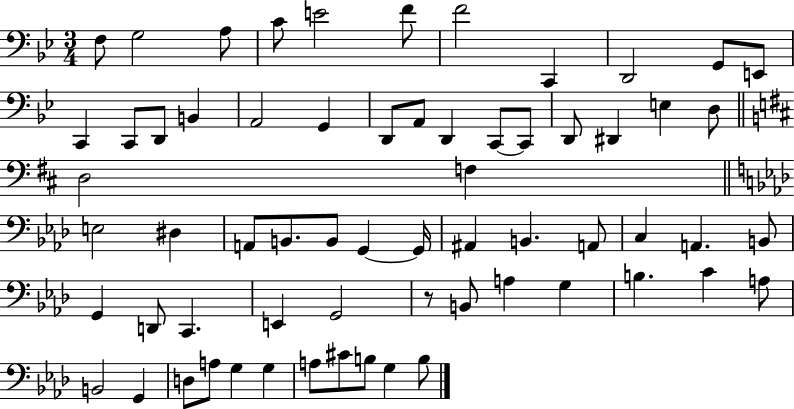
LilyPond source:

{
  \clef bass
  \numericTimeSignature
  \time 3/4
  \key bes \major
  f8 g2 a8 | c'8 e'2 f'8 | f'2 c,4 | d,2 g,8 e,8 | \break c,4 c,8 d,8 b,4 | a,2 g,4 | d,8 a,8 d,4 c,8~ c,8 | d,8 dis,4 e4 d8 | \break \bar "||" \break \key b \minor d2 f4 | \bar "||" \break \key aes \major e2 dis4 | a,8 b,8. b,8 g,4~ g,16 | ais,4 b,4. a,8 | c4 a,4. b,8 | \break g,4 d,8 c,4. | e,4 g,2 | r8 b,8 a4 g4 | b4. c'4 a8 | \break b,2 g,4 | d8 a8 g4 g4 | a8 cis'8 b8 g4 b8 | \bar "|."
}